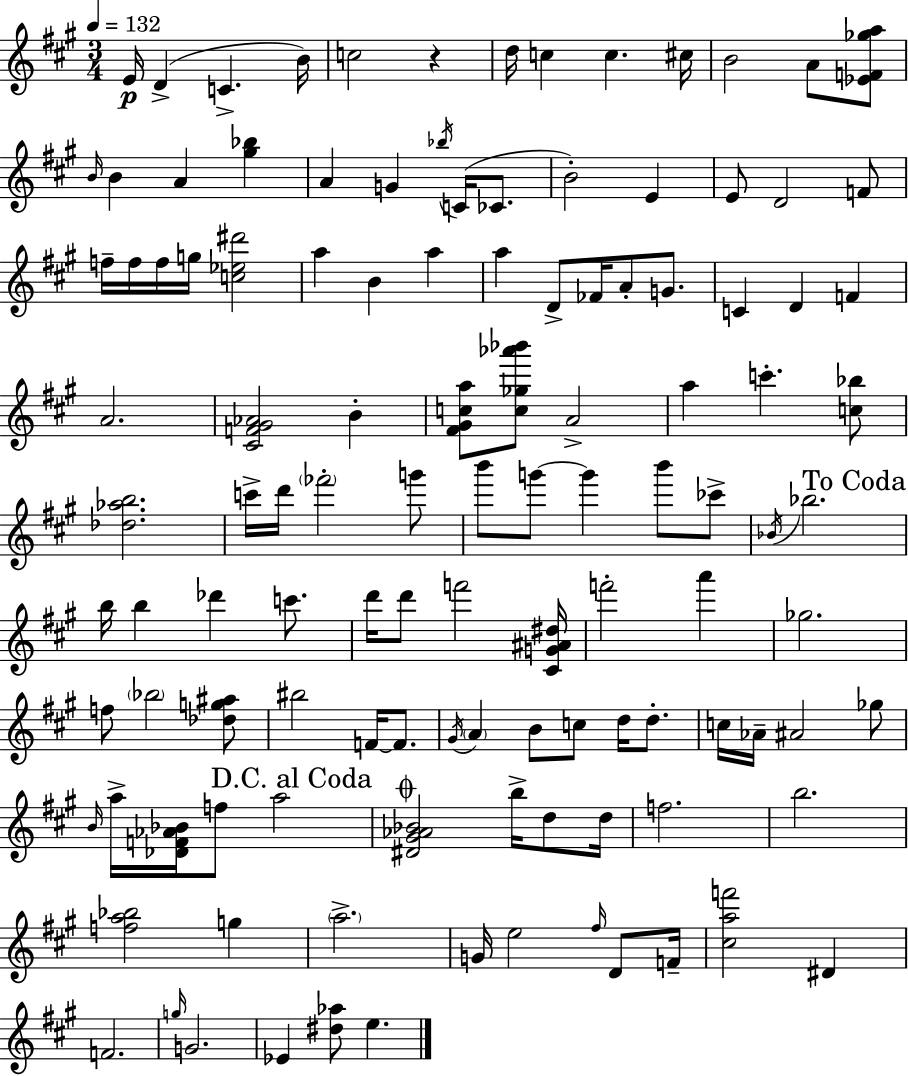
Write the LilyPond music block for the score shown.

{
  \clef treble
  \numericTimeSignature
  \time 3/4
  \key a \major
  \tempo 4 = 132
  e'16\p d'4->( c'4.-> b'16) | c''2 r4 | d''16 c''4 c''4. cis''16 | b'2 a'8 <ees' f' ges'' a''>8 | \break \grace { b'16 } b'4 a'4 <gis'' bes''>4 | a'4 g'4 \acciaccatura { bes''16 }( c'16 ces'8. | b'2-.) e'4 | e'8 d'2 f'8 | \break f''16-- f''16 f''16 g''16 <c'' ees'' dis'''>2 | a''4 b'4 a''4 | a''4 d'8-> fes'16 a'8-. g'8. | c'4 d'4 f'4 | \break a'2. | <cis' f' gis' aes'>2 b'4-. | <fis' gis' c'' a''>8 <c'' ges'' aes''' bes'''>8 a'2-> | a''4 c'''4.-. <c'' bes''>8 | \break <des'' aes'' b''>2. | c'''16-> d'''16 \parenthesize fes'''2-. g'''8 | b'''8 g'''8~ g'''4 b'''8 ces'''8-> | \acciaccatura { bes'16 } bes''2. | \break \once \override Score.RehearsalMark.break-visibility = #begin-of-line-invisible \once \override Score.RehearsalMark.self-alignment-X = #RIGHT \mark "To Coda" b''16 b''4 des'''4 c'''8. | d'''16 d'''8 f'''2 <cis' g' ais' dis''>16 | f'''2-. a'''4 | ges''2. | \break f''8 \parenthesize bes''2 <des'' g'' ais''>8 | bis''2 f'16~ f'8. | \acciaccatura { gis'16 } \parenthesize a'4 b'8 c''8 d''16 d''8.-. | c''16 aes'16-- ais'2 ges''8 | \break \grace { b'16 } a''16-> <des' f' aes' bes'>16 f''8 a''2 | \once \override Score.RehearsalMark.break-visibility = #begin-of-line-invisible \once \override Score.RehearsalMark.self-alignment-X = #RIGHT \mark "D.C. al Coda" <>^\markup { \musicglyph "scripts.coda" } <dis' gis' aes' bes'>2 b''16-> d''8 d''16 | f''2. | b''2. | \break <f'' a'' bes''>2 g''4 | \parenthesize a''2.-> | g'16 e''2 \grace { fis''16 } d'8 f'16-- | <cis'' a'' f'''>2 dis'4 | \break f'2. | \grace { g''16 } g'2. | ees'4 <dis'' aes''>8 e''4. | \bar "|."
}